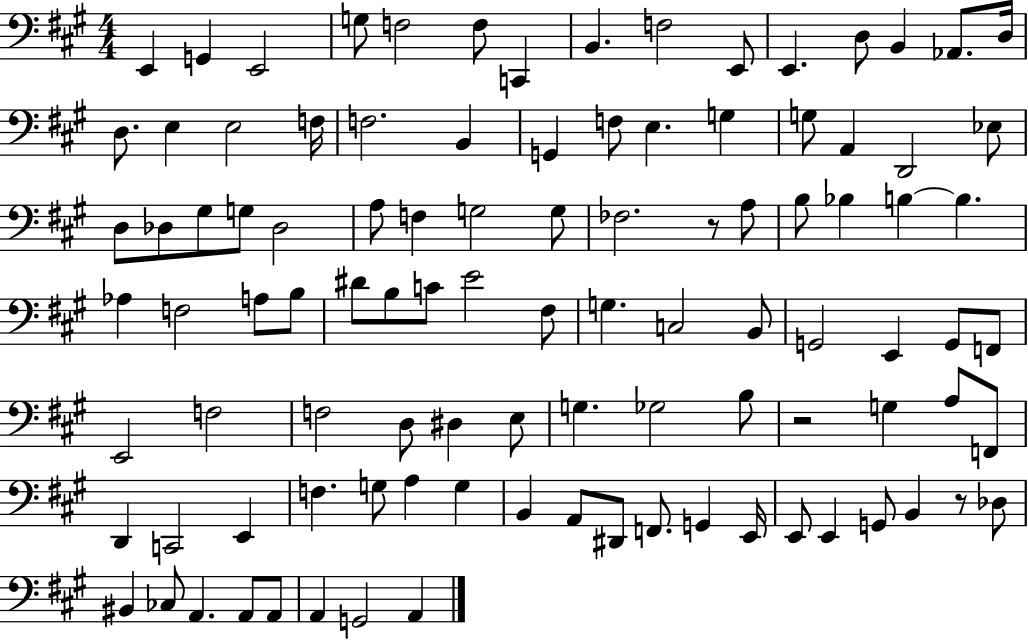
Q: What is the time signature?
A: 4/4